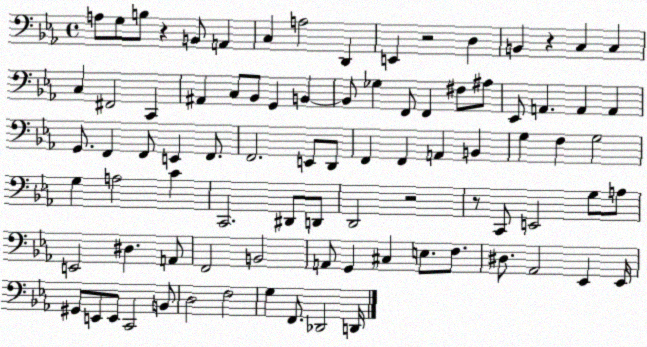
X:1
T:
M:C
L:1/8
K:Eb clef=bass
=A, G, =B, z2 =B,, =A,,2 | C,2 =A,4 D,,2 | =E,,2 z4 D,2 | =B,,2 z2 C,2 C,2 |
C,2 ^F,,4 C,,2 | ^A,,2 C, B,, G,,2 =B,,2- | =B,, _G,2 F,, F,,2 ^F, ^A, | E,, =A,,3 =A,,2 =A,,2 |
G,,3/2 F,,2 F,, =E,,2 F,,3/2 | F,,6 =E,, D,, | F,,2 F,,2 =A,,2 =B,,2 | G,2 F,2 G,4 |
G,2 =A,4 C2 | C,,6 ^D,, =D,, | D,,4 z4 | z C,, =E,,4 G, =A, |
=E,,4 ^D,3 =A,, | F,,4 =B,,4 | =A,, G,,2 ^C,2 =E,3/2 F,3/2 | ^D,3/2 A,,4 E,,2 E,,/2 |
^G,, =E,, =E,, C,,4 =B,, | D,4 F,4 | G,2 F,,3/2 _D,,4 =D,,/2 |]